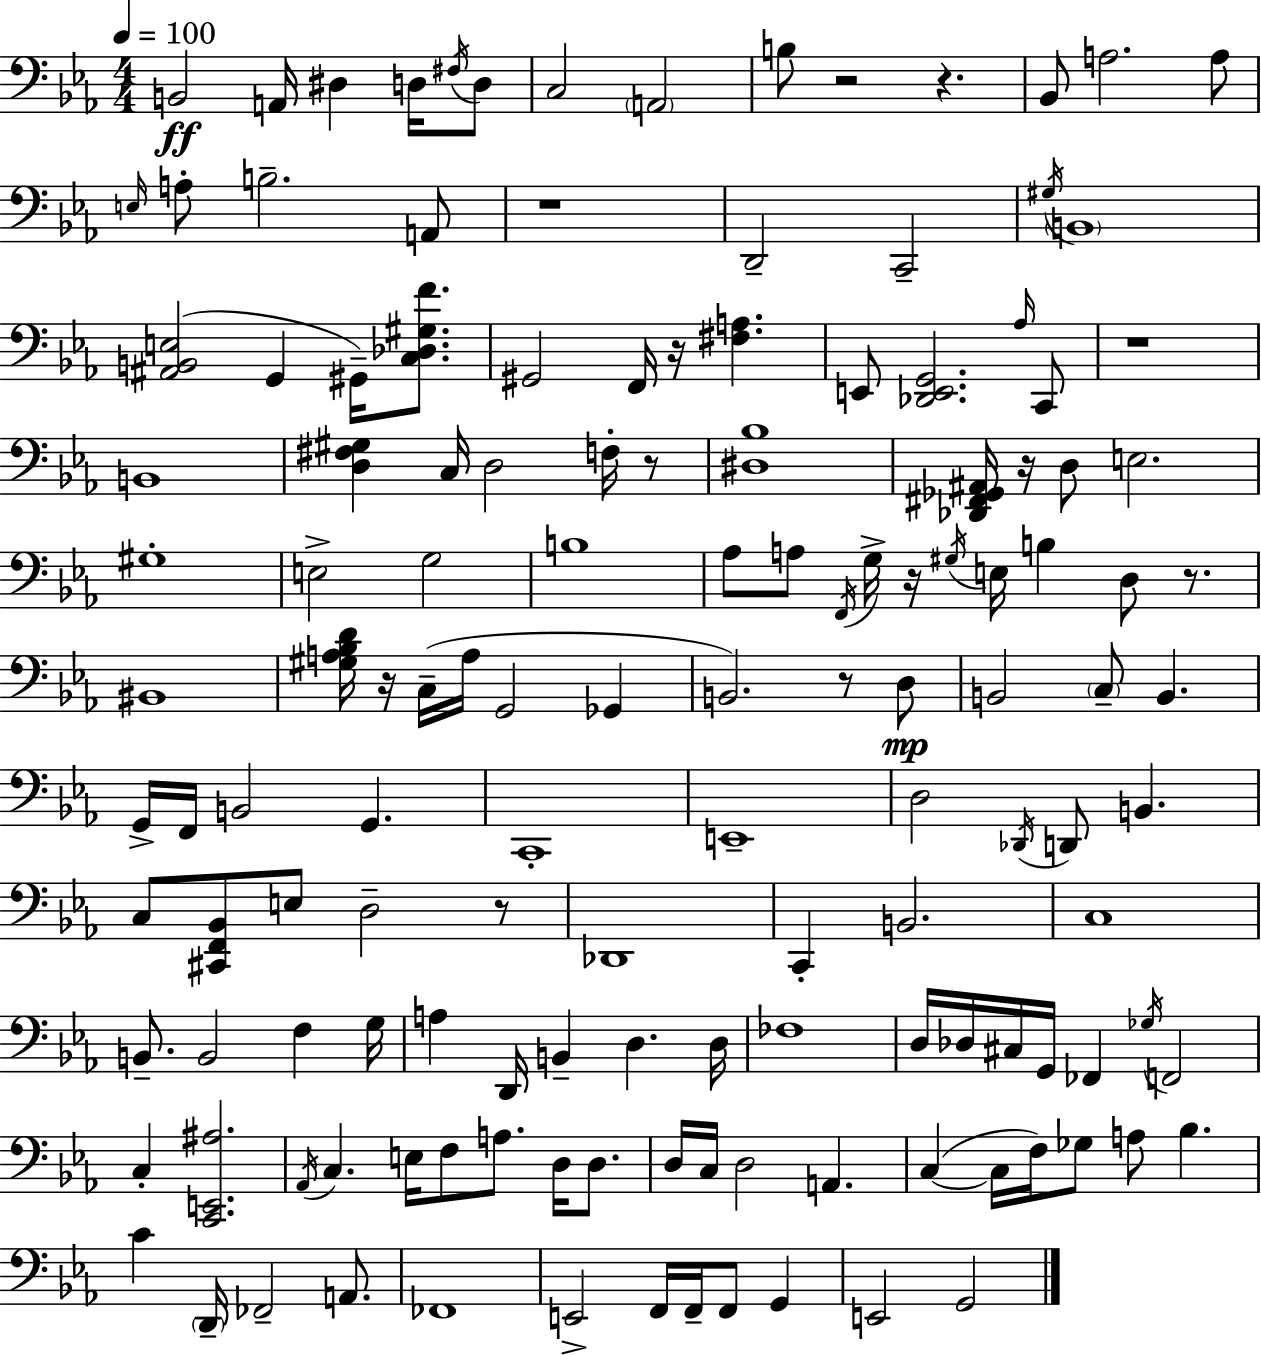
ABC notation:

X:1
T:
M:4/4
L:1/8
Q:1/4=100
K:Eb clef=bass
!ff!=B,,4 =A,,/2 ^D,2 =D,/2 {/^F,/2} =D, | C,4 =A,,4 | =B, z4 z3 | B,, =A,6 =A, |
{=E,/2} .=A, !tenuto!=B,6 =A,, | z8 | !tenuto!D,,4 !tenuto!C,,4 | {/^G,/2} =B,,8 |
([^A,,=B,,=E,]4 G,,2 !tenuto!^G,,/2) [C,_D,^G,F]3/2 | ^G,,4 F,,/2 z/2 [^F,=A,]3 | =E,, [_D,,=E,,G,,]6 {A,/2} C,, | z8 |
=B,,8 | [D,^F,^G,]2 C,/2 D,4 .=F,/2 z | [^D,B,]8 | [_D,,^F,,_G,,^A,,]/2 z/2 =D, =E,6 |
.^G,8 | !accent!=E,4 G,4 | =B,8 | A, =A, {/F,,/2} !accent!G,/2 z/2 {/^G,/2} =E,/2 =B,2 D, z3/2 |
^B,,8 | [^G,=A,B,D]/2 z/2 (!tenuto!C,/2 =A,/2 =G,,4 _G,,2 | =B,,6) z !mp!D, | =B,,4 !tenuto!C, =B,,3 |
!accent!G,,/2 F,,/2 =B,,4 G,,3 | .C,,8 | !tenuto!=E,,8 | D,4 {/_D,,/2} =D,, =B,,3 |
C, [^C,,F,,B,,] =E, !tenuto!D,4 z | _D,,8 | .C,,2 =B,,6 | C,8 |
!tenuto!=B,,3/2 =B,,4 F,2 G,/2 | =A,2 D,,/2 !tenuto!=B,,2 D,3 D,/2 | _F,8 | D,/2 _D,/2 ^C,/2 G,,/2 _F,,2 {/_G,/2} =F,,4 |
.C,2 [C,,=E,,^A,]6 | {/A,,/2} C,3 =E,/2 F, =A,3/2 D,/2 D,3/2 | D,/2 C,/2 D,4 =A,,3 | (C,2- C,/2 F,/2) _G, =A, B,3 |
C2 !tenuto!D,,/2 !tenuto!_F,,4 =A,,3/2 | _F,,8 | !accent!=E,,4 F,,/2 !tenuto!F,,/2 F,, G,,2 | =E,,4 G,,4 |]